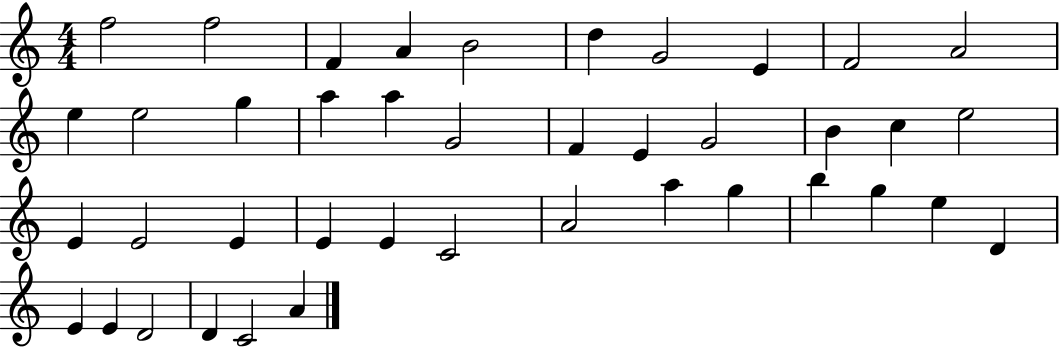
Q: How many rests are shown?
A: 0